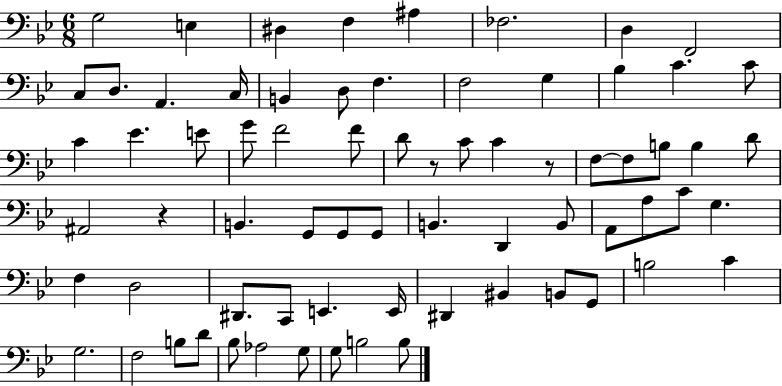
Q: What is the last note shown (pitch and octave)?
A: B3